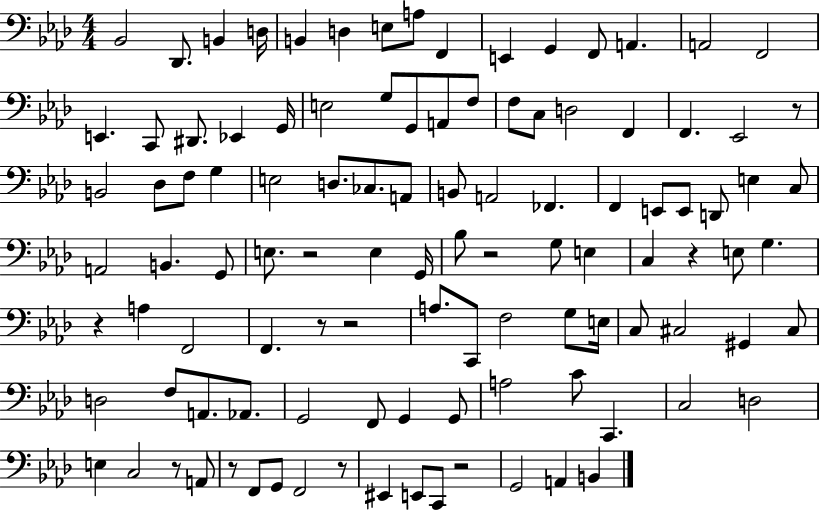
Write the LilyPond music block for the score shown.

{
  \clef bass
  \numericTimeSignature
  \time 4/4
  \key aes \major
  bes,2 des,8. b,4 d16 | b,4 d4 e8 a8 f,4 | e,4 g,4 f,8 a,4. | a,2 f,2 | \break e,4. c,8 dis,8. ees,4 g,16 | e2 g8 g,8 a,8 f8 | f8 c8 d2 f,4 | f,4. ees,2 r8 | \break b,2 des8 f8 g4 | e2 d8. ces8. a,8 | b,8 a,2 fes,4. | f,4 e,8 e,8 d,8 e4 c8 | \break a,2 b,4. g,8 | e8. r2 e4 g,16 | bes8 r2 g8 e4 | c4 r4 e8 g4. | \break r4 a4 f,2 | f,4. r8 r2 | a8. c,8 f2 g8 e16 | c8 cis2 gis,4 cis8 | \break d2 f8 a,8. aes,8. | g,2 f,8 g,4 g,8 | a2 c'8 c,4. | c2 d2 | \break e4 c2 r8 a,8 | r8 f,8 g,8 f,2 r8 | eis,4 e,8 c,8 r2 | g,2 a,4 b,4 | \break \bar "|."
}